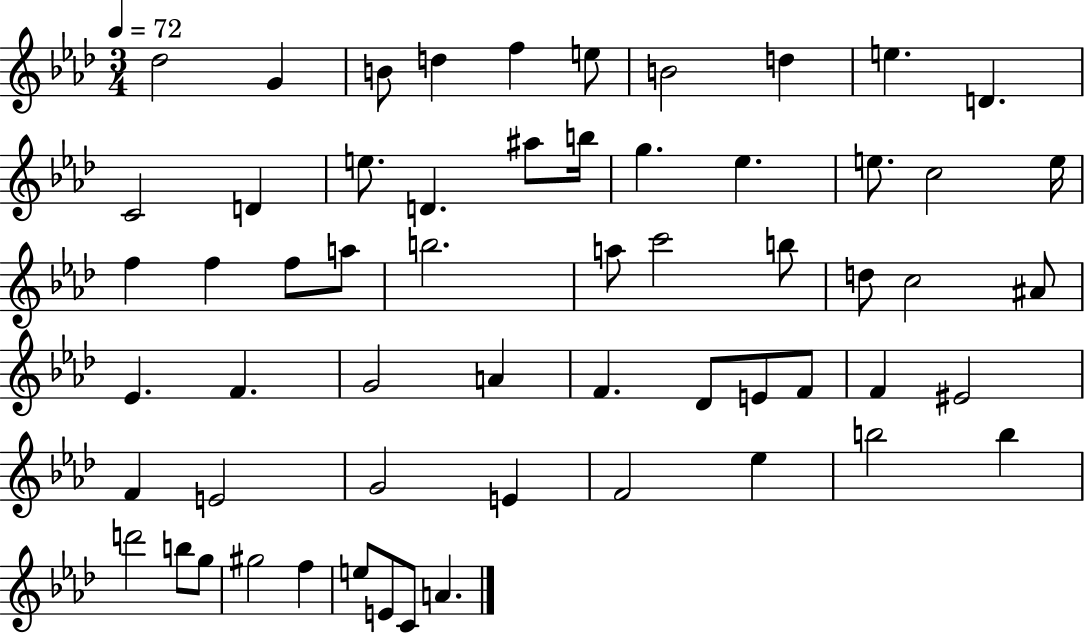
Db5/h G4/q B4/e D5/q F5/q E5/e B4/h D5/q E5/q. D4/q. C4/h D4/q E5/e. D4/q. A#5/e B5/s G5/q. Eb5/q. E5/e. C5/h E5/s F5/q F5/q F5/e A5/e B5/h. A5/e C6/h B5/e D5/e C5/h A#4/e Eb4/q. F4/q. G4/h A4/q F4/q. Db4/e E4/e F4/e F4/q E#4/h F4/q E4/h G4/h E4/q F4/h Eb5/q B5/h B5/q D6/h B5/e G5/e G#5/h F5/q E5/e E4/e C4/e A4/q.